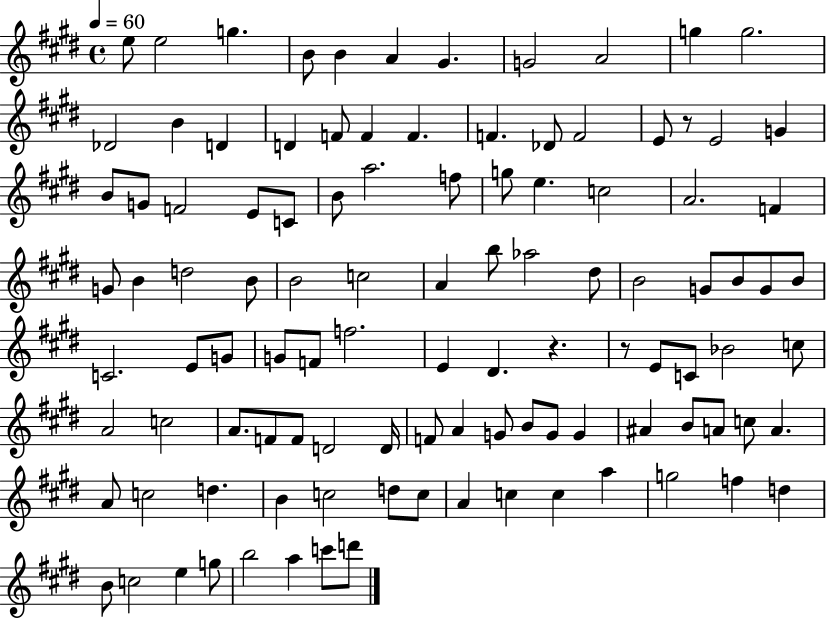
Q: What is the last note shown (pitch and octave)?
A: D6